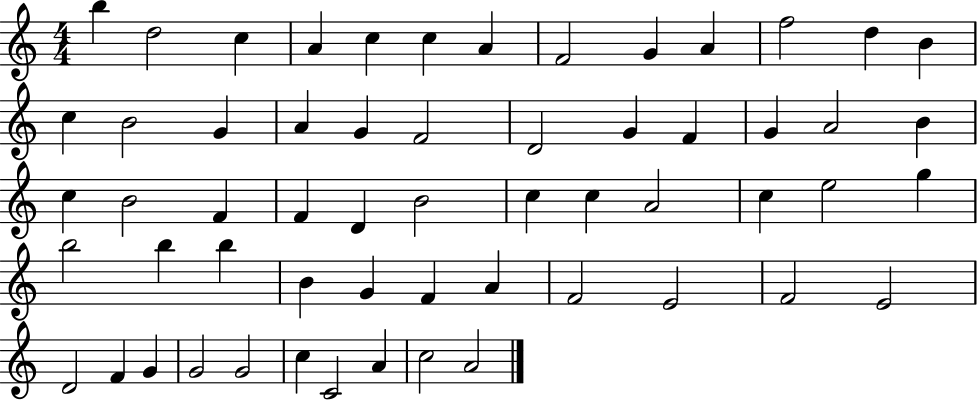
X:1
T:
M:4/4
L:1/8
K:C
b2 d4 c2 | A2 c2 c2 A2 | F4 G2 A2 | f4 d2 B2 |
c2 B4 G2 | A2 G2 F4 | D4 G2 F2 | G2 A4 B2 |
c2 B4 F2 | F2 D2 B4 | c2 c2 A4 | c2 e4 g2 |
b4 b2 b2 | B2 G2 F2 A2 | F4 E4 | F4 E4 |
D4 F2 G2 | G4 G4 | c2 C4 A2 | c4 A4 |]